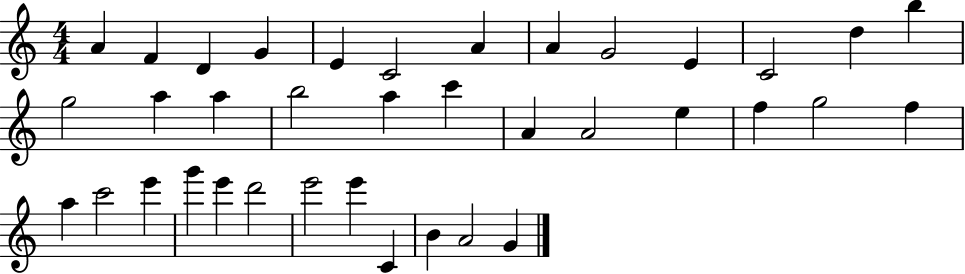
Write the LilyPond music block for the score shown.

{
  \clef treble
  \numericTimeSignature
  \time 4/4
  \key c \major
  a'4 f'4 d'4 g'4 | e'4 c'2 a'4 | a'4 g'2 e'4 | c'2 d''4 b''4 | \break g''2 a''4 a''4 | b''2 a''4 c'''4 | a'4 a'2 e''4 | f''4 g''2 f''4 | \break a''4 c'''2 e'''4 | g'''4 e'''4 d'''2 | e'''2 e'''4 c'4 | b'4 a'2 g'4 | \break \bar "|."
}